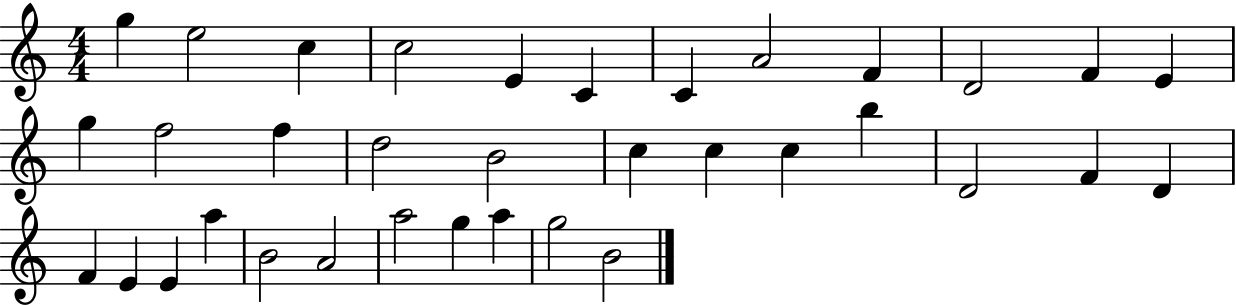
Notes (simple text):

G5/q E5/h C5/q C5/h E4/q C4/q C4/q A4/h F4/q D4/h F4/q E4/q G5/q F5/h F5/q D5/h B4/h C5/q C5/q C5/q B5/q D4/h F4/q D4/q F4/q E4/q E4/q A5/q B4/h A4/h A5/h G5/q A5/q G5/h B4/h